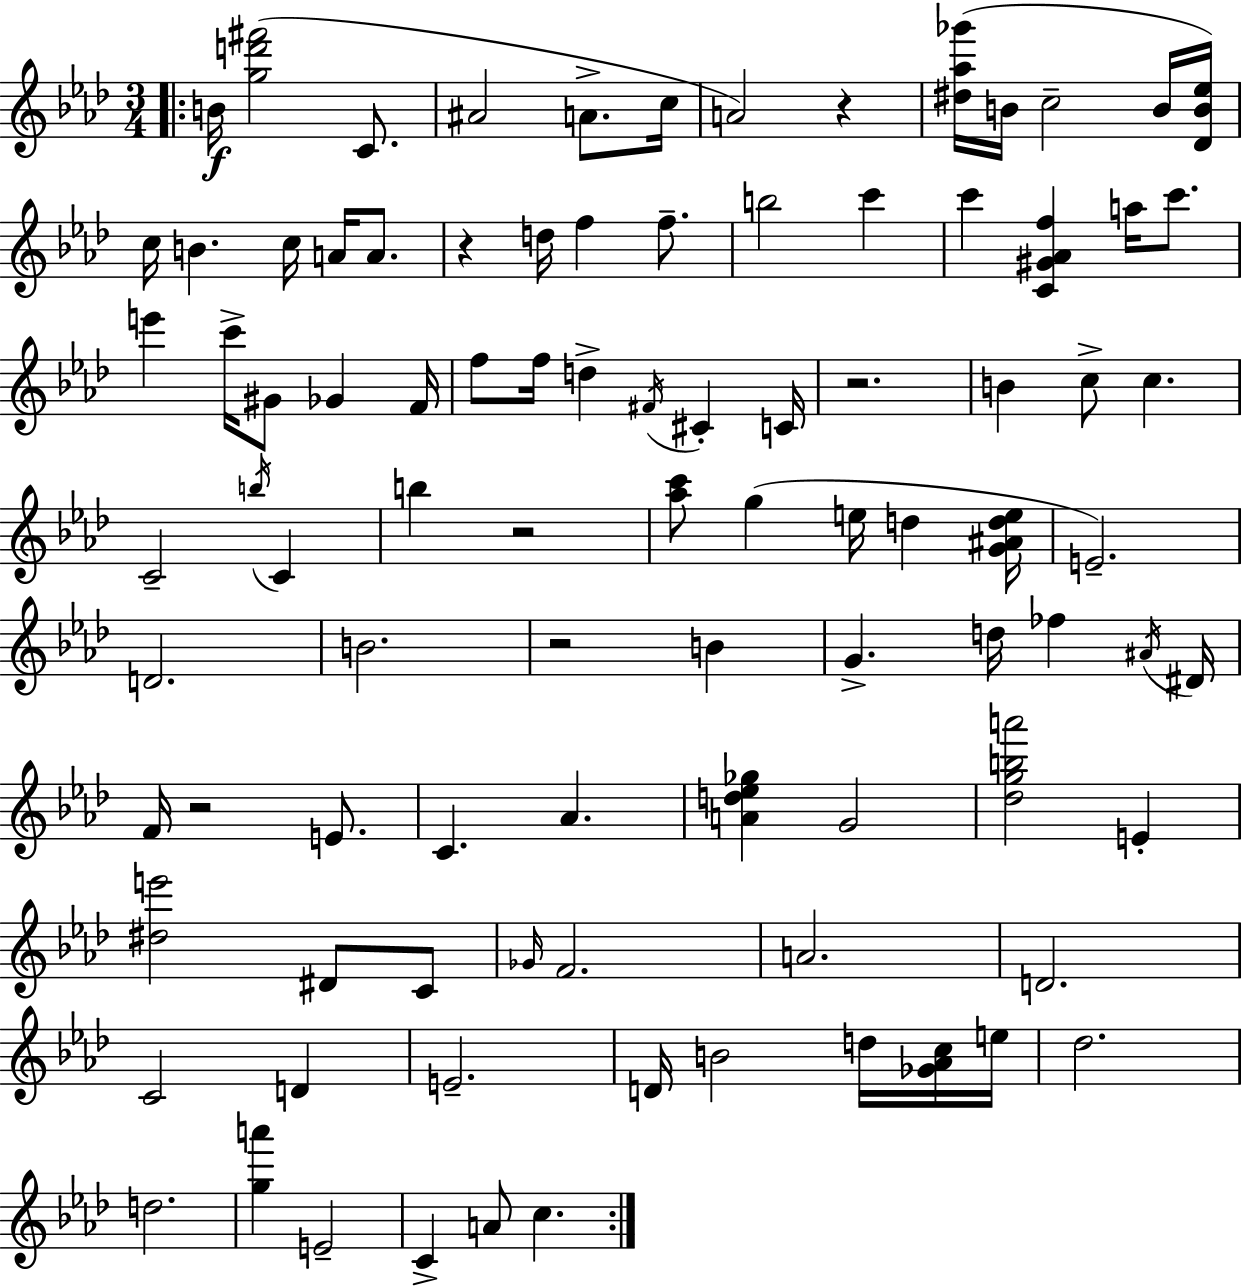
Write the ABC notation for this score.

X:1
T:
M:3/4
L:1/8
K:Ab
|: !f!=B/2 ([g=d'^f']4 C3/2 | ^A4 !accent!=A3/2 c/2 | =A4) z2 | ([^da_g']/2 =B/2 !tenuto!c4 =B/2 [_D=Be]/2) |
c/2 =B3 c/2 =A/2 =A3/2 | z2 =d/2 f2 !tenuto!f3/2 | =b4 c'2 | c'2 [C^GAf]2 =a/2 c'3/2 |
=e'2 !accent!c'/2 ^G _G2 F/2 | f f/2 !accent!=d2 {/^F/2} .^C2 =C/2 | z6 | =B2 !accent!c c3 |
!tenuto!C4 {/=b/2} C2 | =b2 z4 | [ac'] (g2 =e/2 =d2 [G^A=d=e]/2 | !tenuto!=E6) |
=D6 | =B6 | z4 =B2 | !accent!G3 =d/2 _f2 {/^A/2} ^D/2 |
F/2 z4 =E3/2 | C3 A3 | [=A=de_g]2 =G4 | [dg=b=a']4 .=E2 |
[^d=e']4 ^D C | {_G/2} F6 | =A6 | =D6 |
C4 =D2 | !tenuto!=E6 | =D/2 =B4 =d/2 [_GAc]/2 =e/2 | d6 |
=d6 | [g=a']2 !tenuto!=E4 | !accent!C2 =A c3 :|